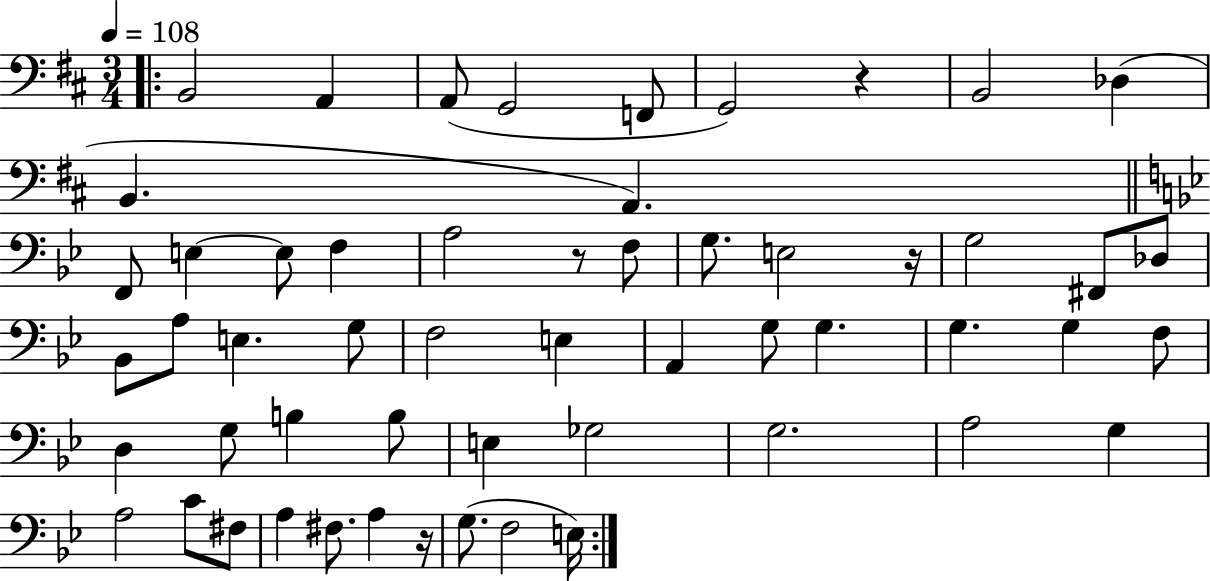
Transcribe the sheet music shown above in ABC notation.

X:1
T:
M:3/4
L:1/8
Q:1/4=108
K:D clef=bass
|: B,,4 A,,2 | (A,, G,,4 =F,, | G,,4) z2 | B,,4 (_D,2 |
B,,3 A,,3) ||
K:Bb clef=bass
F,, =E,2- =E, F,2 | A,4 z F, | G,3/2 =E,4 z/2 | G,4 ^F,, _D, |
B,, A, =E,3 G, | F,4 =E,2 | A,,2 G, G,3 | G,3 G,2 F, |
D,2 G, =B,2 =B, | =E,2 _G,4 | G,6 | A,4 G,2 |
A,4 C ^F, | A,2 ^F,3/2 A,2 z/2 | (G,3/2 F,4 =E,/2) :|